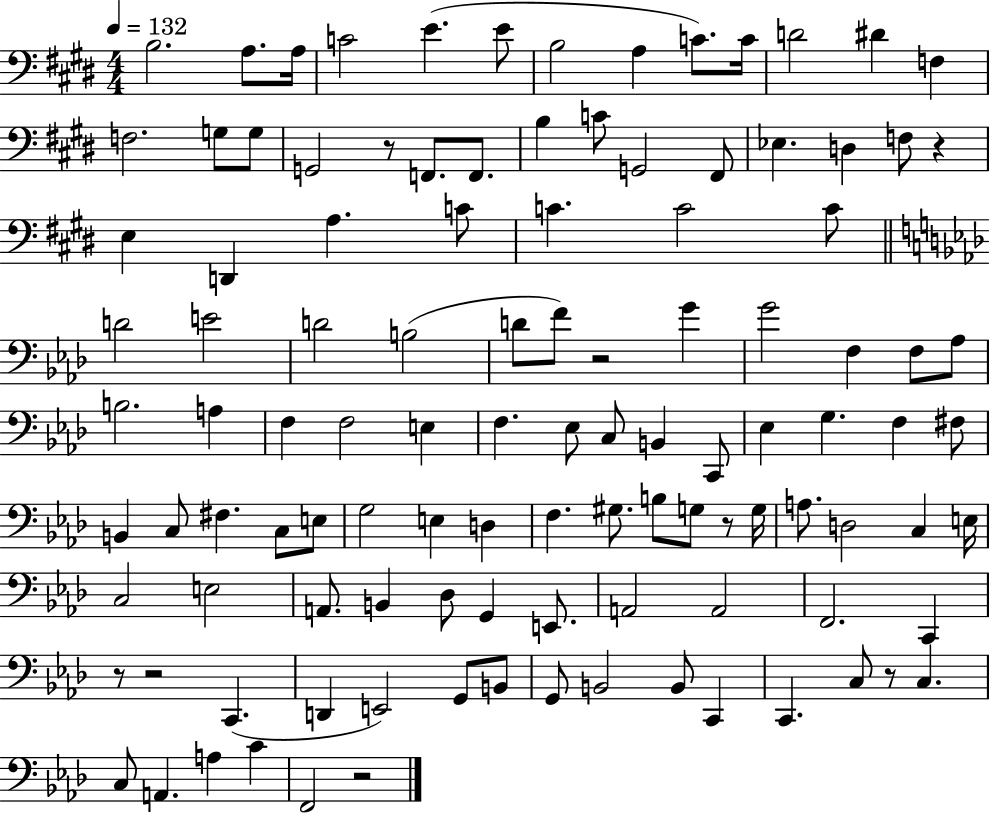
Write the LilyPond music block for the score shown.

{
  \clef bass
  \numericTimeSignature
  \time 4/4
  \key e \major
  \tempo 4 = 132
  b2. a8. a16 | c'2 e'4.( e'8 | b2 a4 c'8.) c'16 | d'2 dis'4 f4 | \break f2. g8 g8 | g,2 r8 f,8. f,8. | b4 c'8 g,2 fis,8 | ees4. d4 f8 r4 | \break e4 d,4 a4. c'8 | c'4. c'2 c'8 | \bar "||" \break \key f \minor d'2 e'2 | d'2 b2( | d'8 f'8) r2 g'4 | g'2 f4 f8 aes8 | \break b2. a4 | f4 f2 e4 | f4. ees8 c8 b,4 c,8 | ees4 g4. f4 fis8 | \break b,4 c8 fis4. c8 e8 | g2 e4 d4 | f4. gis8. b8 g8 r8 g16 | a8. d2 c4 e16 | \break c2 e2 | a,8. b,4 des8 g,4 e,8. | a,2 a,2 | f,2. c,4 | \break r8 r2 c,4.( | d,4 e,2) g,8 b,8 | g,8 b,2 b,8 c,4 | c,4. c8 r8 c4. | \break c8 a,4. a4 c'4 | f,2 r2 | \bar "|."
}